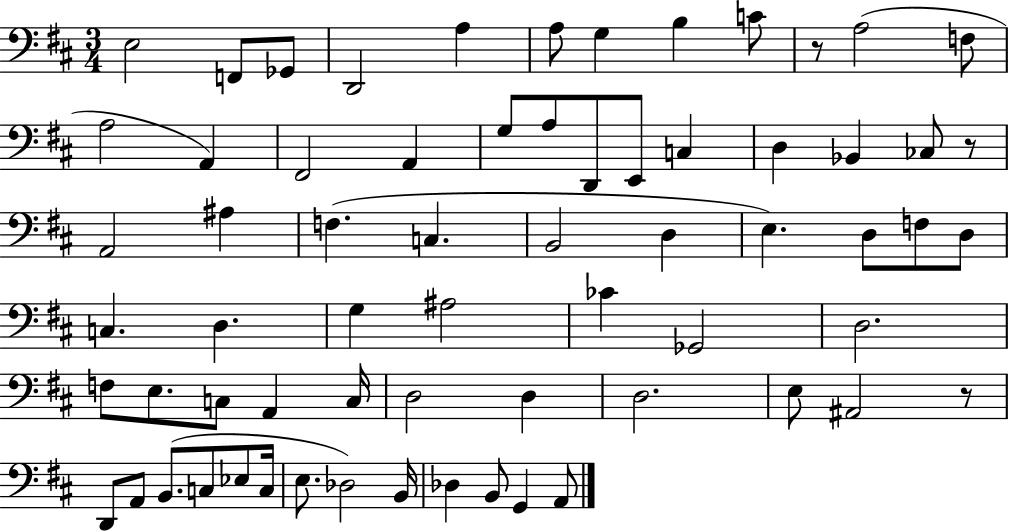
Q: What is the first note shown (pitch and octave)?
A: E3